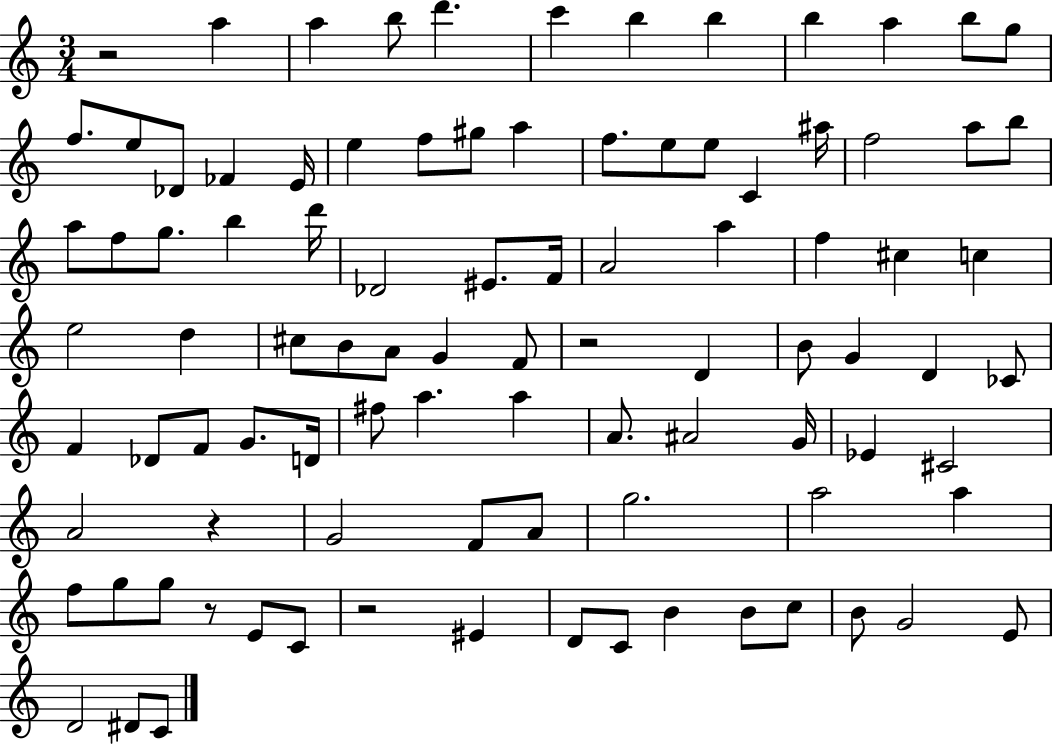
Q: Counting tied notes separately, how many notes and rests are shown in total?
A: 95